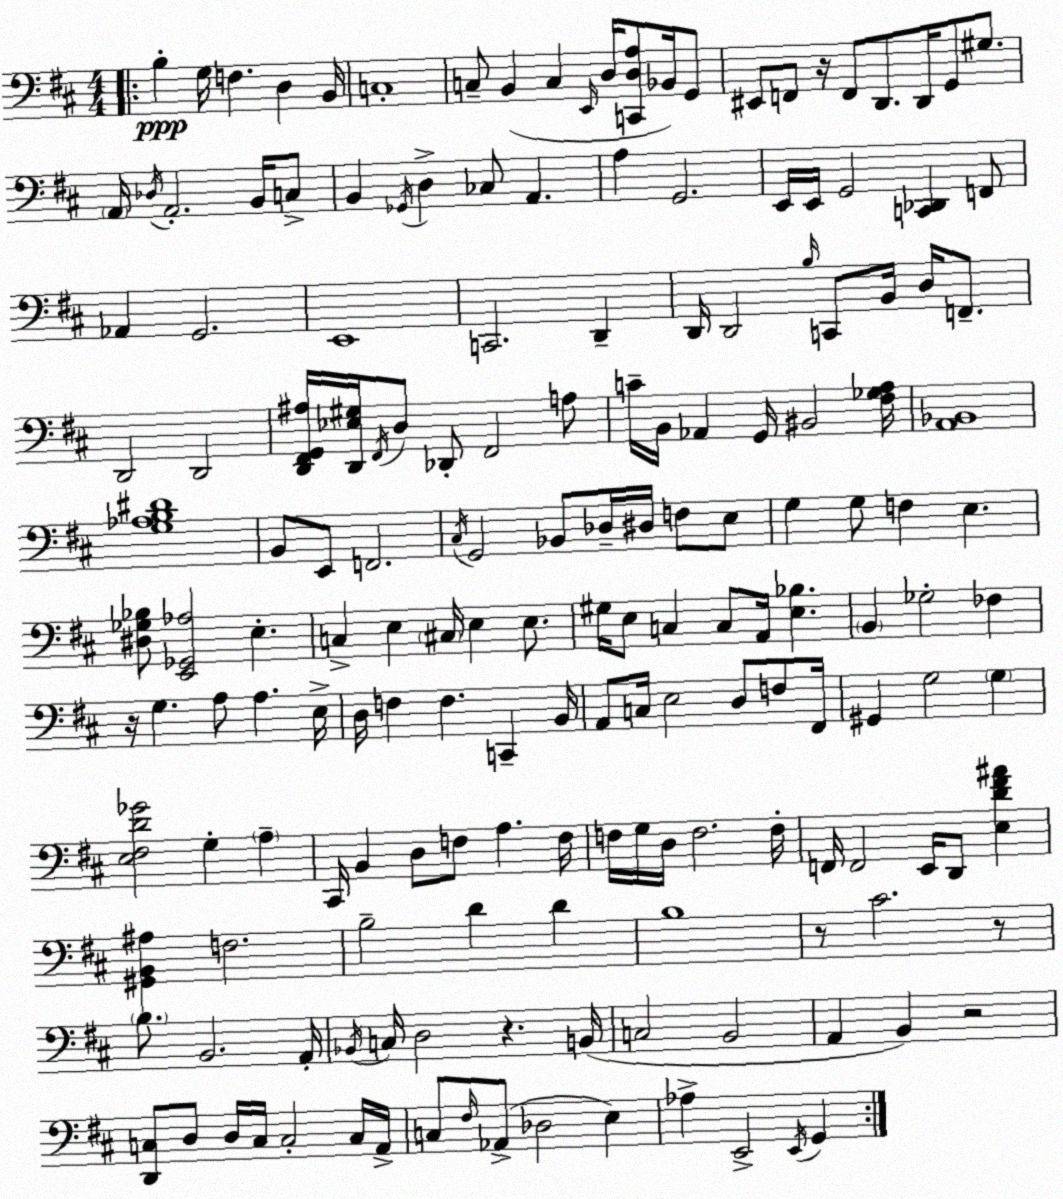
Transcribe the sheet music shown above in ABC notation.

X:1
T:
M:4/4
L:1/8
K:D clef=bass
|: !ppp!.B,2 G,/2 =F,3 D,2 B,,/2 | .=C,8 | !tenuto!=C, (B,,2 =C,2 {E,,/2} D,/2 [=C,,D,A,] _B,,/2) G,, | ^E,, =F,, z/2 =F,, D,,3/2 D,,/2 G,, ^G,3/2 |
A,,/2 {/_D,/2} .A,,6 B,,/2 !accent!=C, | B,,2 {/_G,,/2} !accent!D,2 _C, A,,3 | A,2 G,,6 | E,,/2 E,,/2 G,,4 [=C,,_D,,]2 =F,, |
_A,,2 G,,6 | E,,8 | =C,,6 !tenuto!D,,2 | D,,/2 D,,4 {B,/2} =C,, B,,/2 D,/2 !tenuto!=F,,3/2 |
D,,4 D,,4 | [D,,F,,G,,^A,]/2 [D,,_E,^G,]/2 {/F,,/2} D, ._D,, F,,4 =A, | !tenuto!=C/2 B,,/2 _A,,2 G,,/2 ^B,,4 [F,_G,=A,]/2 | [A,,_B,,]8 |
[G,_A,B,^D]8 | B,, E,, =F,,6 | {/C,/2} G,,4 _B,, !tenuto!_D,/2 ^D,/2 =F, E, | G,2 G, =F,2 E,3 |
[^D,_G,_B,] [E,,_G,,_A,]4 .E,3 | !accent!=C,2 E,2 ^C,/2 E,2 E,3/2 | ^G,/2 E, =C,2 =C, A,,/2 [E,_B,]3 | B,,2 ._G,4 _F,2 |
z/2 G,3 A, A,3 !accent!E,/2 | D,/2 =F,2 =F,3 !tenuto!=C,,2 B,,/2 | A,, =C,/2 E,4 D, =F, ^F,,/2 | ^G,,2 =G,4 =G,2 |
[E,F,D_G]4 .=G,2 !tenuto!A,2 | C,,/2 B,,2 D, =F, A,3 =F,/2 | =F,/2 G,/2 D,/2 =F,6 .=F,/2 | =F,,/2 =F,,4 E,,/2 D,, [E,D^F^A]2 |
[^G,,B,,^A,]2 =F,6 | !tenuto!B,4 D2 D2 | B,8 | z C6 z |
B,3/2 B,,6 .A,,/2 | {/_B,,/2} =C,/2 D,4 z3 (=B,,/2 | =C,4 B,,4 | A,,2 B,,2) z4 |
[D,,=C,] D, D,/2 =C,/2 .=C,4 =C,/2 !accent!A,,/2 | =C, {F,/2} (!accent!_A,, _D,4 E,2) | !accent!_A,2 !accent!E,,4 {/E,,/2} G,,2 :|